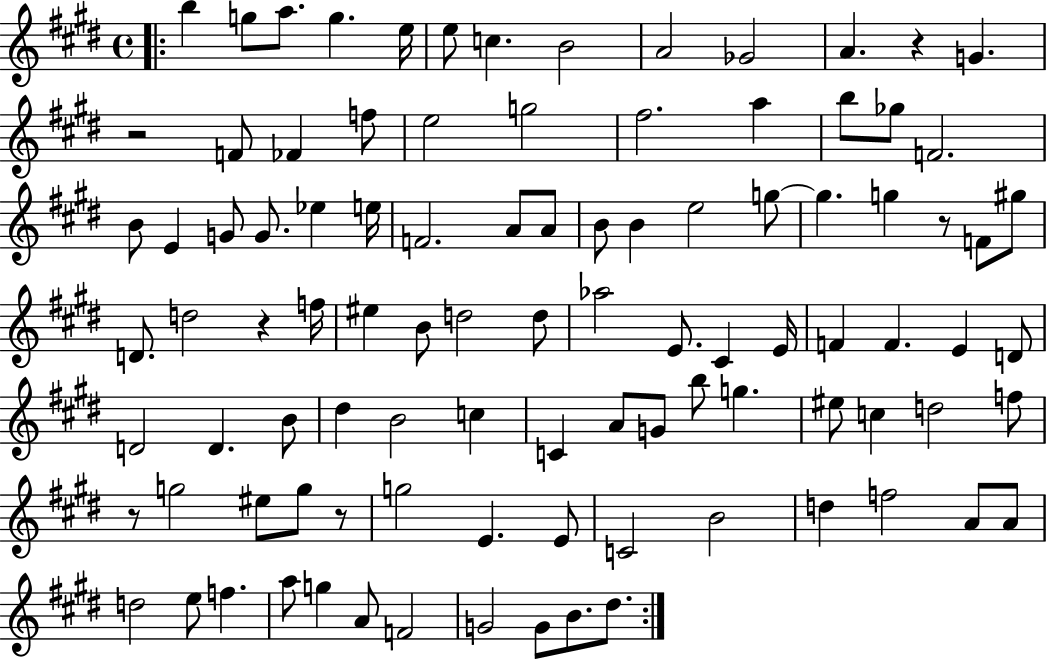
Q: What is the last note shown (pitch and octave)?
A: D#5